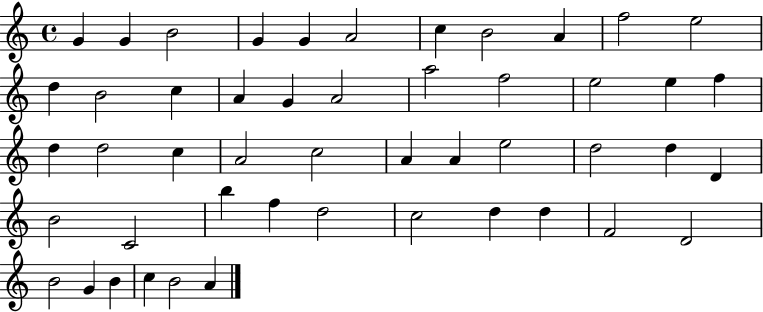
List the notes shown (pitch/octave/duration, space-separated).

G4/q G4/q B4/h G4/q G4/q A4/h C5/q B4/h A4/q F5/h E5/h D5/q B4/h C5/q A4/q G4/q A4/h A5/h F5/h E5/h E5/q F5/q D5/q D5/h C5/q A4/h C5/h A4/q A4/q E5/h D5/h D5/q D4/q B4/h C4/h B5/q F5/q D5/h C5/h D5/q D5/q F4/h D4/h B4/h G4/q B4/q C5/q B4/h A4/q